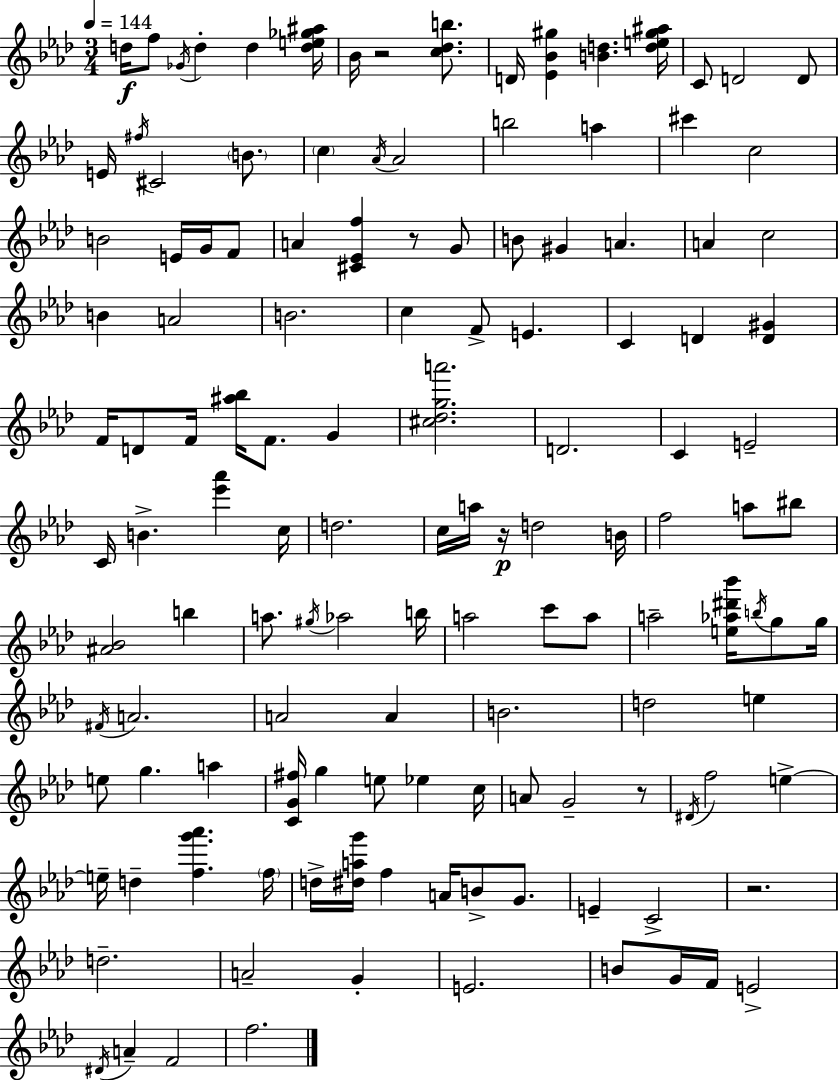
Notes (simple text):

D5/s F5/e {Gb4/s} D5/q D5/q [D5,E5,Gb5,A#5]/s Bb4/s R/h [C5,Db5,B5]/e. D4/s [Eb4,Bb4,G#5]/q [B4,D5]/q. [D5,E5,G#5,A#5]/s C4/e D4/h D4/e E4/s {F#5/s} C#4/h B4/e. C5/q {Ab4/s} Ab4/h B5/h A5/q C#6/q C5/h B4/h E4/s G4/s F4/e A4/q [C#4,Eb4,F5]/q R/e G4/e B4/e G#4/q A4/q. A4/q C5/h B4/q A4/h B4/h. C5/q F4/e E4/q. C4/q D4/q [D4,G#4]/q F4/s D4/e F4/s [A#5,Bb5]/s F4/e. G4/q [C#5,Db5,G5,A6]/h. D4/h. C4/q E4/h C4/s B4/q. [Eb6,Ab6]/q C5/s D5/h. C5/s A5/s R/s D5/h B4/s F5/h A5/e B#5/e [A#4,Bb4]/h B5/q A5/e. {G#5/s} Ab5/h B5/s A5/h C6/e A5/e A5/h [E5,Ab5,D#6,Bb6]/s {B5/s} G5/e G5/s {F#4/s} A4/h. A4/h A4/q B4/h. D5/h E5/q E5/e G5/q. A5/q [C4,G4,F#5]/s G5/q E5/e Eb5/q C5/s A4/e G4/h R/e {D#4/s} F5/h E5/q E5/s D5/q [F5,G6,Ab6]/q. F5/s D5/s [D#5,A5,G6]/s F5/q A4/s B4/e G4/e. E4/q C4/h R/h. D5/h. A4/h G4/q E4/h. B4/e G4/s F4/s E4/h {D#4/s} A4/q F4/h F5/h.